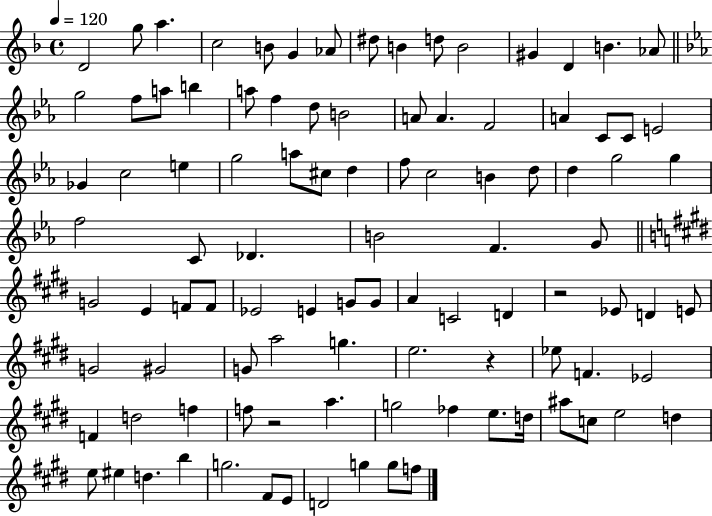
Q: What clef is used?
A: treble